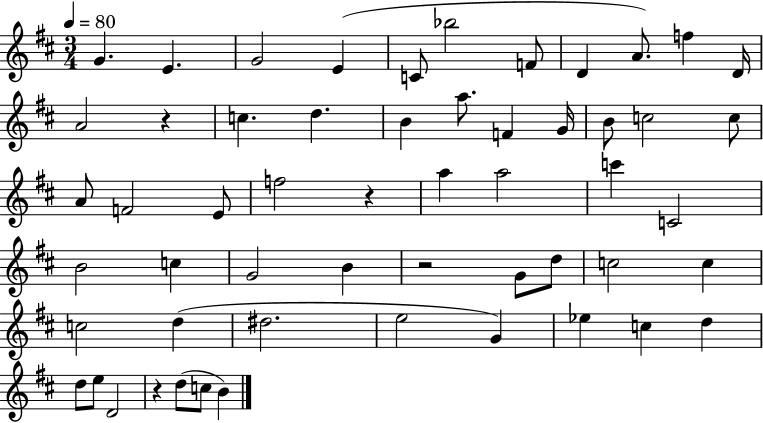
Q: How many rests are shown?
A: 4